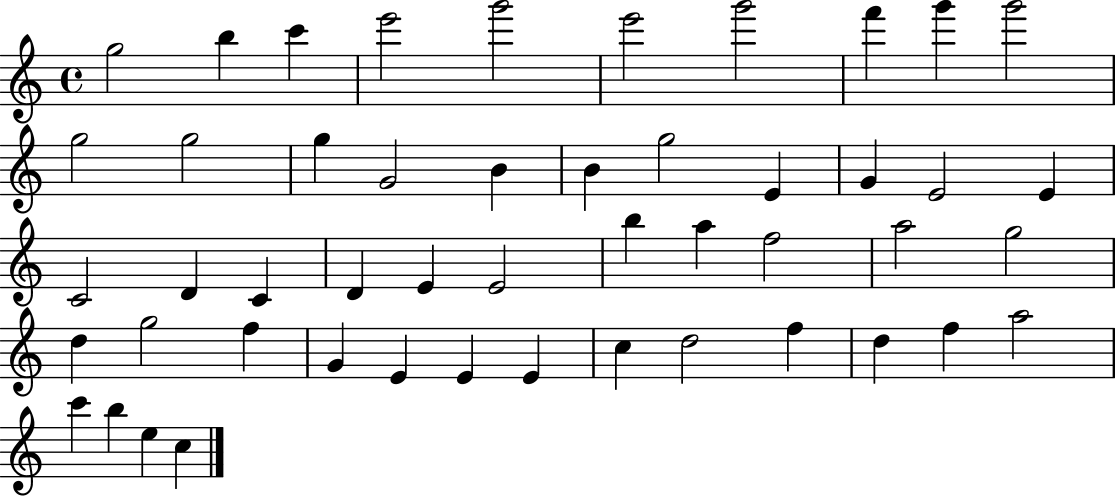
X:1
T:
M:C
L:1/8
K:C
g4 b2 c'2 | e'4 g'4 | e'4 g'4 | f'2 g'2 g'4 |
g4 g4 | g2 G4 B2 | B2 g4 E2 | G2 E4 E2 |
C4 D2 C2 | D2 E2 E4 | b2 a2 f4 | a4 g4 |
d2 g4 f2 | G2 E2 E2 E2 | c2 d4 f2 | d2 f2 a4 |
c'2 b2 e2 c2 |]